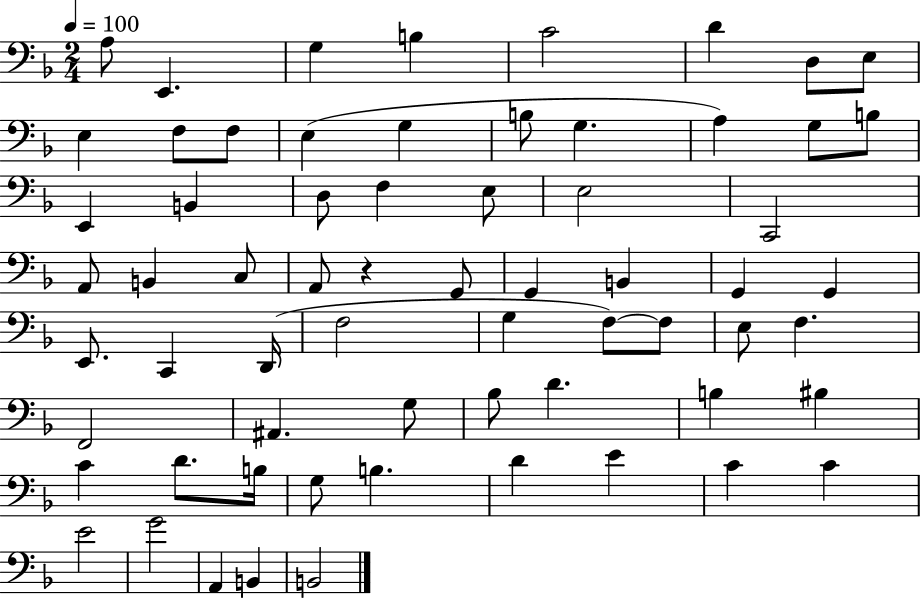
X:1
T:
M:2/4
L:1/8
Q:1/4=100
K:F clef=bass
A, E,,3 | G,2 =B,2 | C4 | D2 D, E, |
E,2 F, F, | (E,2 G,2 | =B, G,3 | A,2) G, =B, |
E,,2 =B,,2 | D, F,2 E, | E,4 | C,,4 |
A,, =B,,2 C, | A,, z2 G,, | G,,2 =B,,2 | G,,2 G,,2 |
E,,3/2 C,,2 (D,,/2 | F,4 | G,2 F,-) F, | E, F,3 |
F,,4 | ^A,,3 G, | B, D3 | =B,2 ^B,2 |
C2 D3/2 =B,/2 | G, =B,3 | D2 E2 | C2 C2 |
E4 | G4 | A,,2 =B,,2 | =B,,4 |]